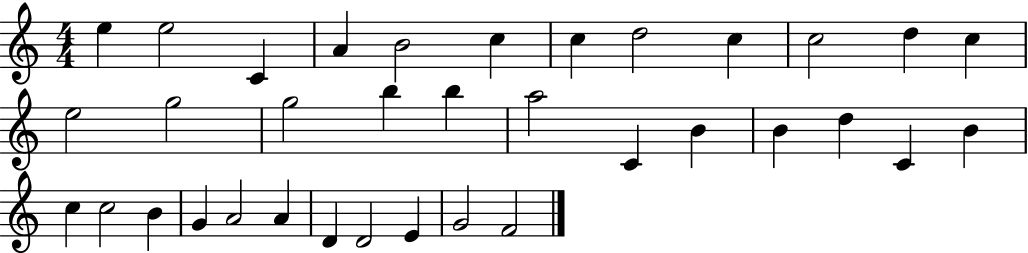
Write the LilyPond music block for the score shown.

{
  \clef treble
  \numericTimeSignature
  \time 4/4
  \key c \major
  e''4 e''2 c'4 | a'4 b'2 c''4 | c''4 d''2 c''4 | c''2 d''4 c''4 | \break e''2 g''2 | g''2 b''4 b''4 | a''2 c'4 b'4 | b'4 d''4 c'4 b'4 | \break c''4 c''2 b'4 | g'4 a'2 a'4 | d'4 d'2 e'4 | g'2 f'2 | \break \bar "|."
}